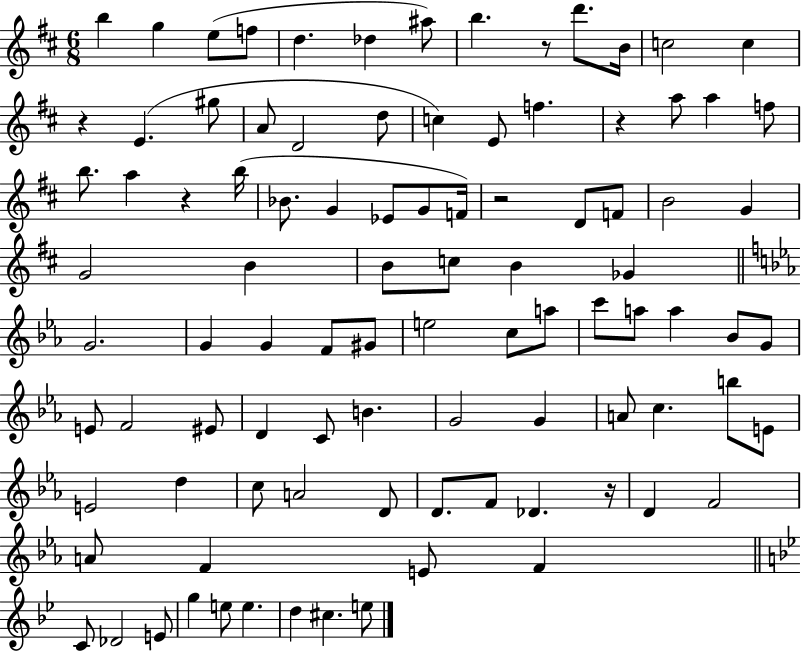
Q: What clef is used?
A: treble